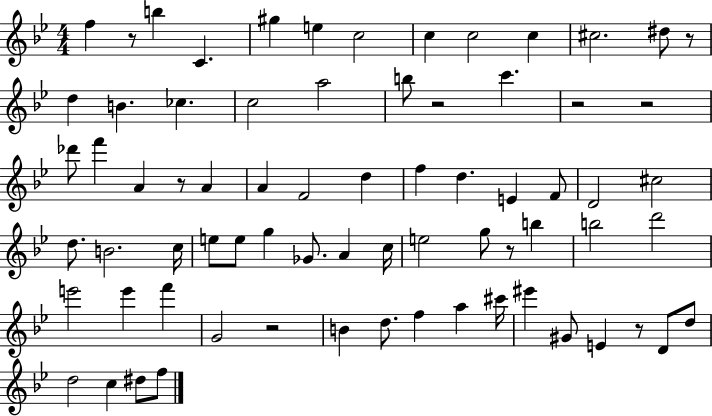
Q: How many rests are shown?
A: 9